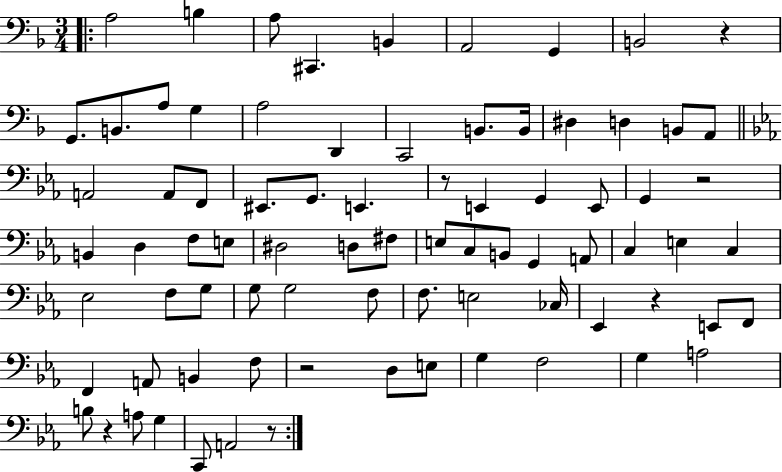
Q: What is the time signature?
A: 3/4